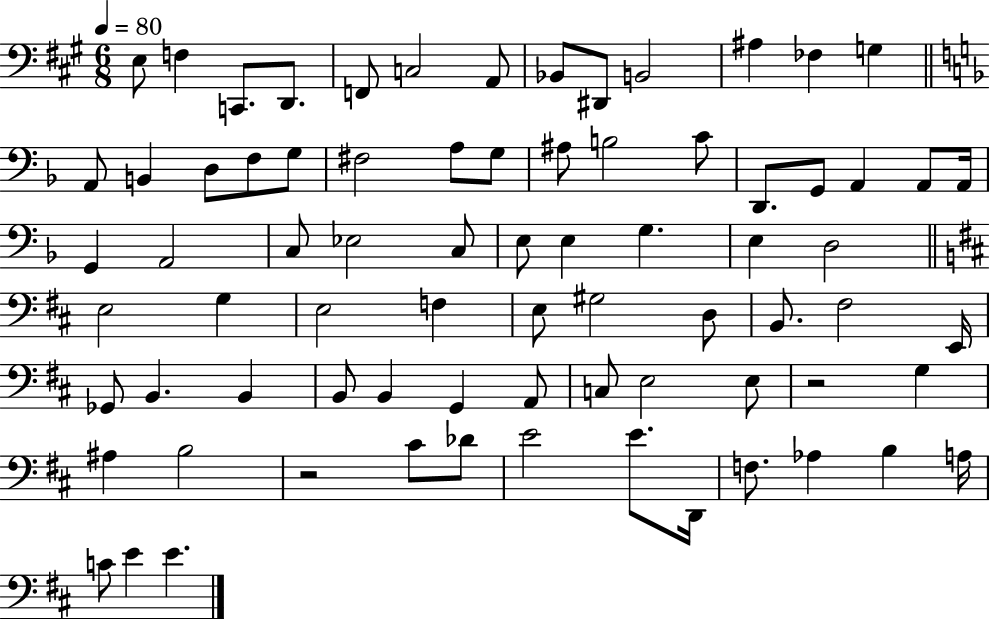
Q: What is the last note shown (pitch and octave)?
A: E4